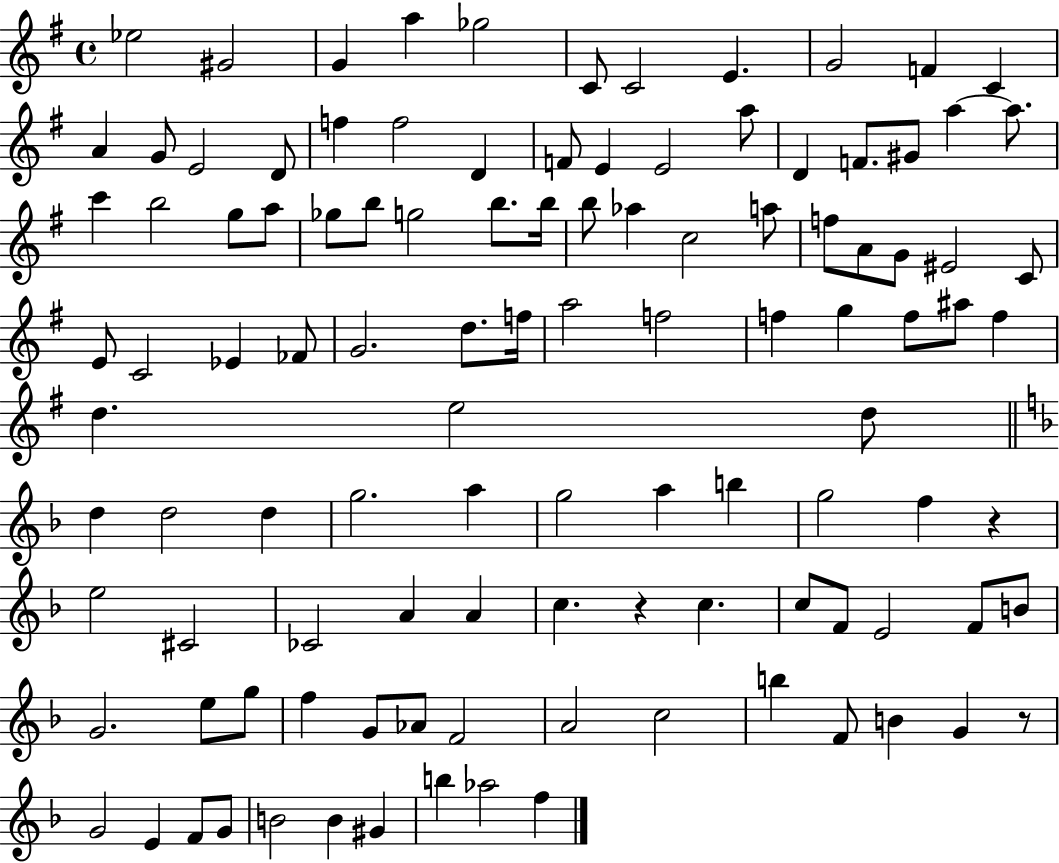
{
  \clef treble
  \time 4/4
  \defaultTimeSignature
  \key g \major
  ees''2 gis'2 | g'4 a''4 ges''2 | c'8 c'2 e'4. | g'2 f'4 c'4 | \break a'4 g'8 e'2 d'8 | f''4 f''2 d'4 | f'8 e'4 e'2 a''8 | d'4 f'8. gis'8 a''4~ a''8. | \break c'''4 b''2 g''8 a''8 | ges''8 b''8 g''2 b''8. b''16 | b''8 aes''4 c''2 a''8 | f''8 a'8 g'8 eis'2 c'8 | \break e'8 c'2 ees'4 fes'8 | g'2. d''8. f''16 | a''2 f''2 | f''4 g''4 f''8 ais''8 f''4 | \break d''4. e''2 d''8 | \bar "||" \break \key d \minor d''4 d''2 d''4 | g''2. a''4 | g''2 a''4 b''4 | g''2 f''4 r4 | \break e''2 cis'2 | ces'2 a'4 a'4 | c''4. r4 c''4. | c''8 f'8 e'2 f'8 b'8 | \break g'2. e''8 g''8 | f''4 g'8 aes'8 f'2 | a'2 c''2 | b''4 f'8 b'4 g'4 r8 | \break g'2 e'4 f'8 g'8 | b'2 b'4 gis'4 | b''4 aes''2 f''4 | \bar "|."
}